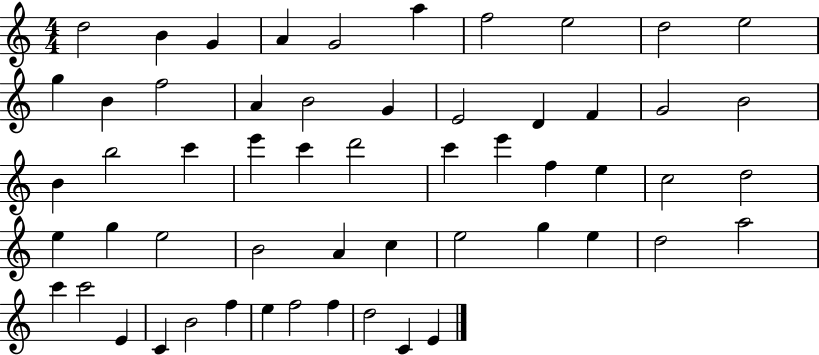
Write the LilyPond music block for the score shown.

{
  \clef treble
  \numericTimeSignature
  \time 4/4
  \key c \major
  d''2 b'4 g'4 | a'4 g'2 a''4 | f''2 e''2 | d''2 e''2 | \break g''4 b'4 f''2 | a'4 b'2 g'4 | e'2 d'4 f'4 | g'2 b'2 | \break b'4 b''2 c'''4 | e'''4 c'''4 d'''2 | c'''4 e'''4 f''4 e''4 | c''2 d''2 | \break e''4 g''4 e''2 | b'2 a'4 c''4 | e''2 g''4 e''4 | d''2 a''2 | \break c'''4 c'''2 e'4 | c'4 b'2 f''4 | e''4 f''2 f''4 | d''2 c'4 e'4 | \break \bar "|."
}